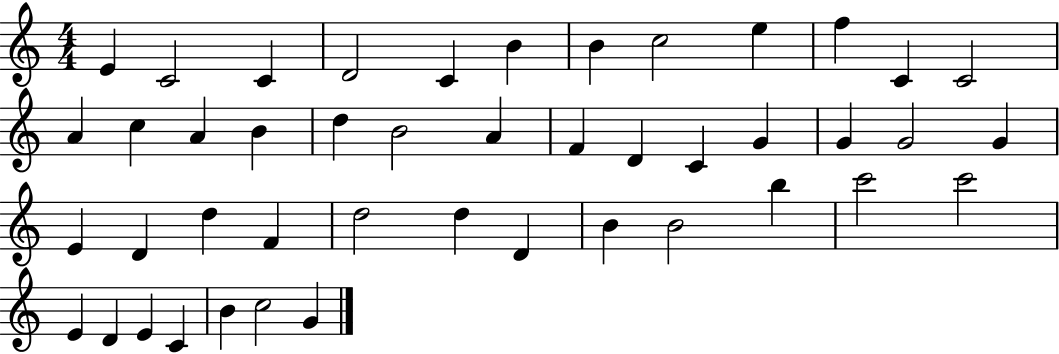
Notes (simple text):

E4/q C4/h C4/q D4/h C4/q B4/q B4/q C5/h E5/q F5/q C4/q C4/h A4/q C5/q A4/q B4/q D5/q B4/h A4/q F4/q D4/q C4/q G4/q G4/q G4/h G4/q E4/q D4/q D5/q F4/q D5/h D5/q D4/q B4/q B4/h B5/q C6/h C6/h E4/q D4/q E4/q C4/q B4/q C5/h G4/q